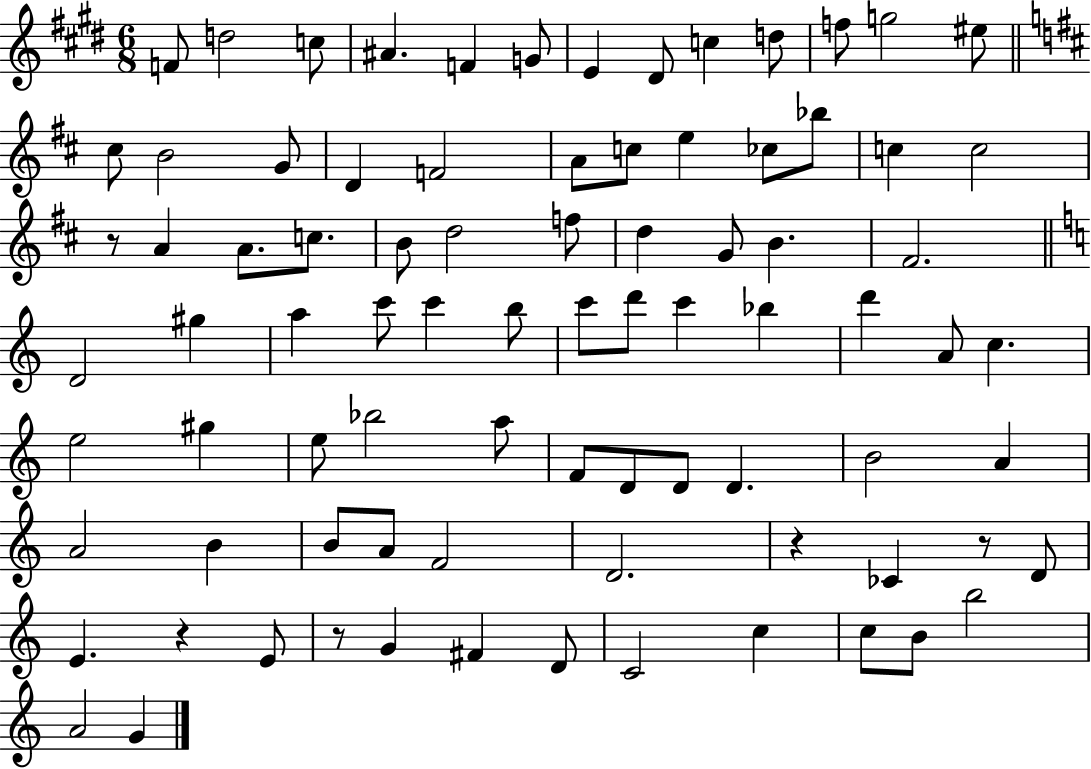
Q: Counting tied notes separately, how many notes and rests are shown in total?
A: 84